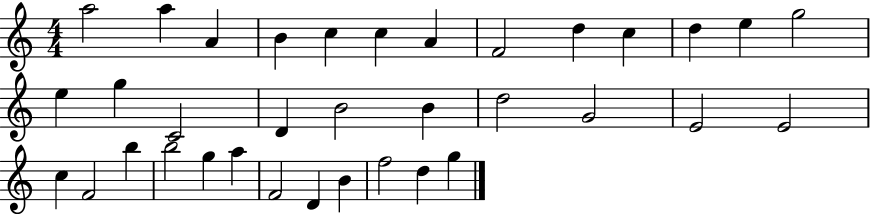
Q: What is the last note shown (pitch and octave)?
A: G5